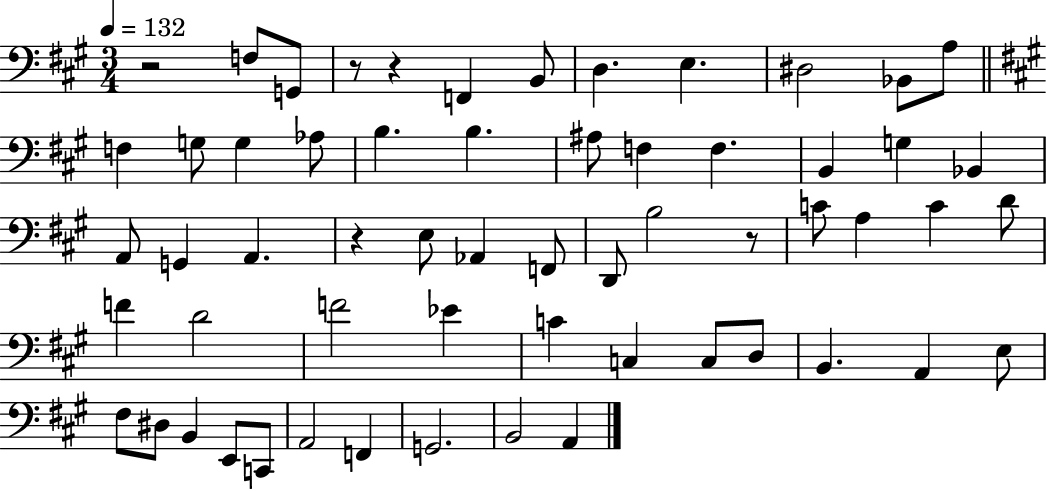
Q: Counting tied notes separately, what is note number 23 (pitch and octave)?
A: G2